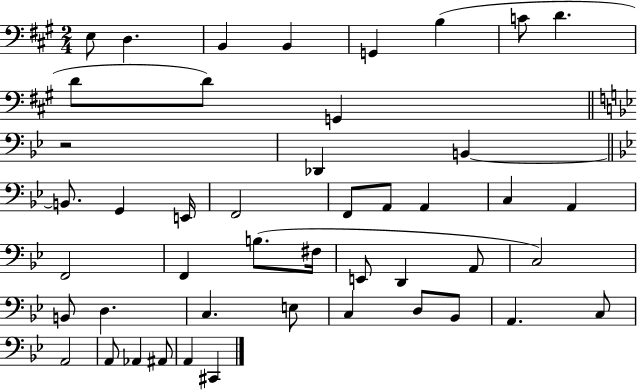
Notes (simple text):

E3/e D3/q. B2/q B2/q G2/q B3/q C4/e D4/q. D4/e D4/e G2/q R/h Db2/q B2/q B2/e. G2/q E2/s F2/h F2/e A2/e A2/q C3/q A2/q F2/h F2/q B3/e. F#3/s E2/e D2/q A2/e C3/h B2/e D3/q. C3/q. E3/e C3/q D3/e Bb2/e A2/q. C3/e A2/h A2/e Ab2/q A#2/e A2/q C#2/q